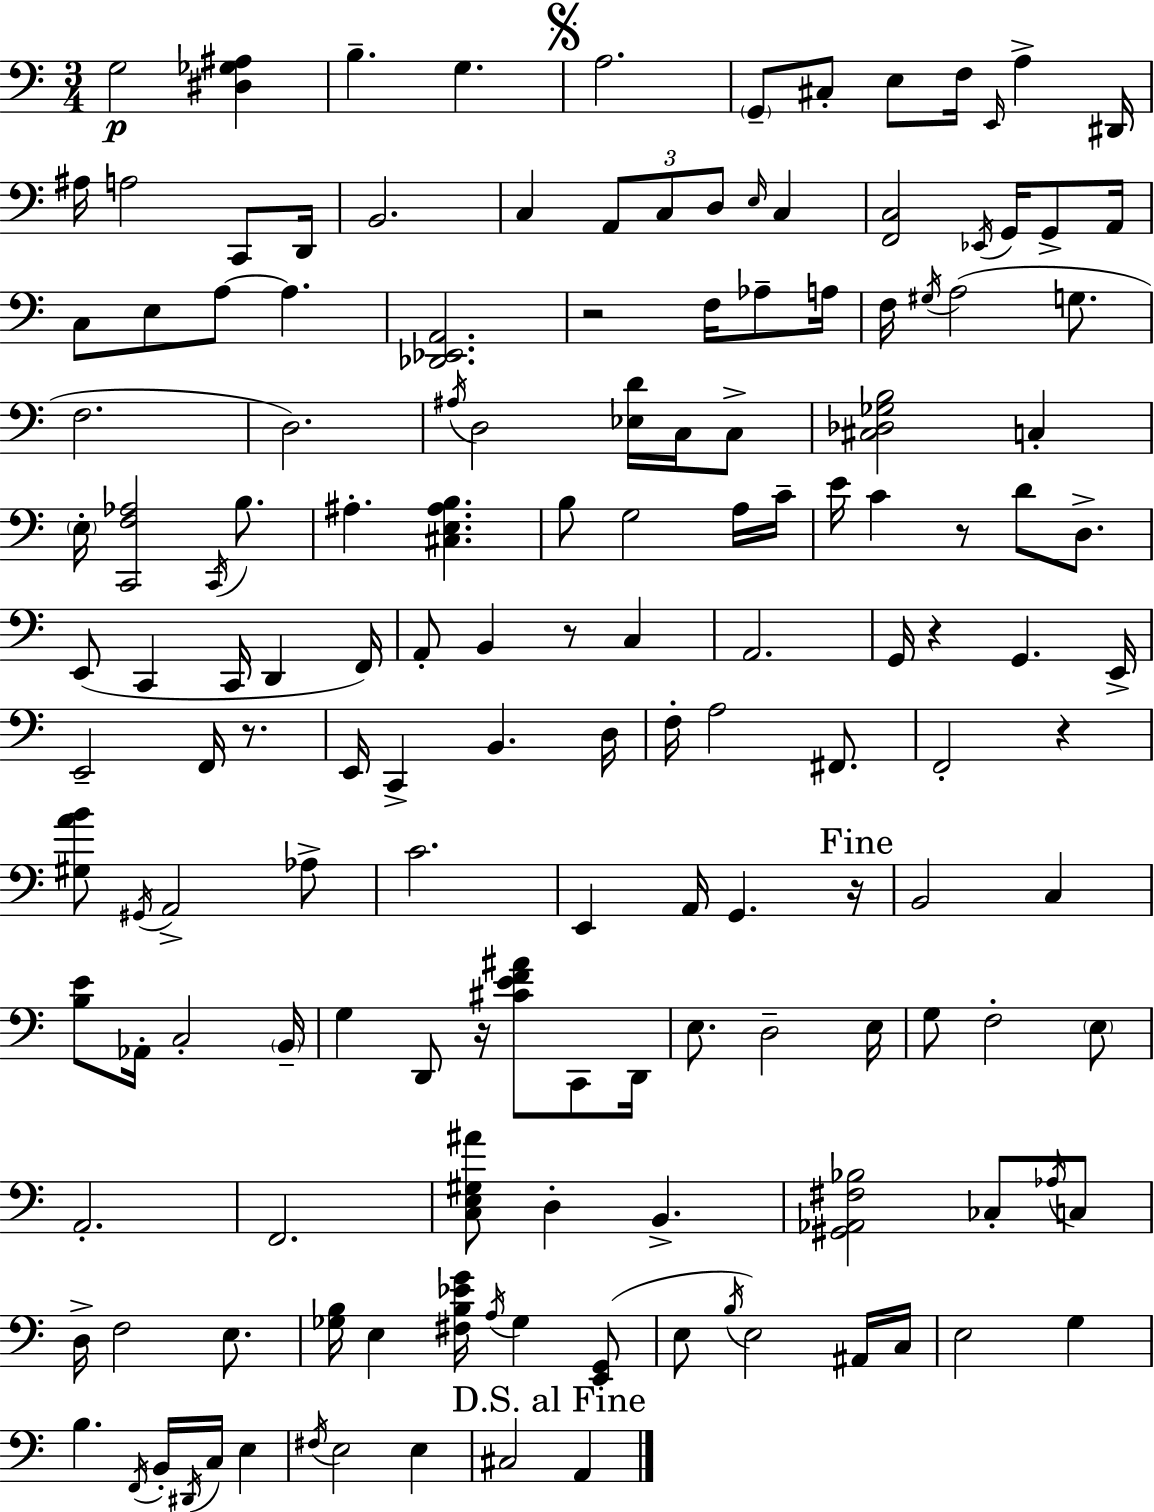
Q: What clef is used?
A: bass